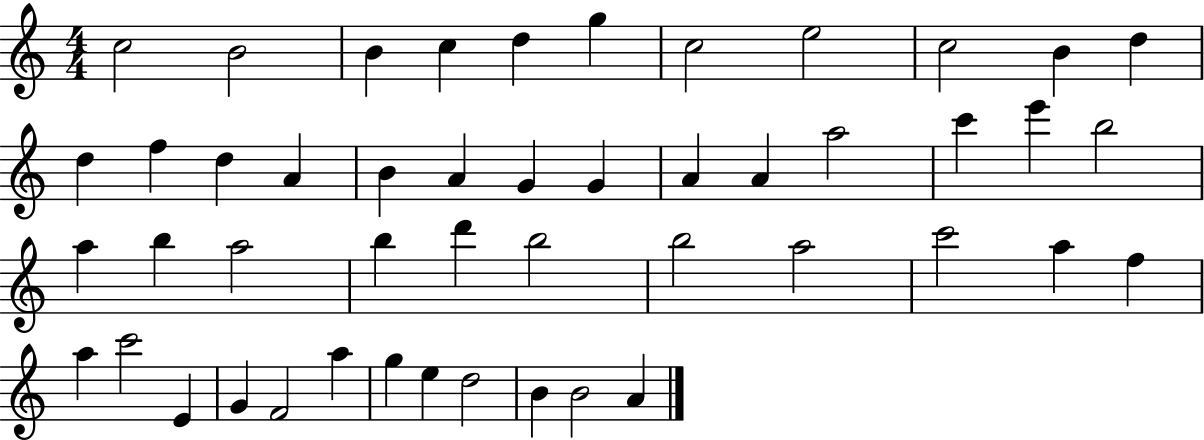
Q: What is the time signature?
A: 4/4